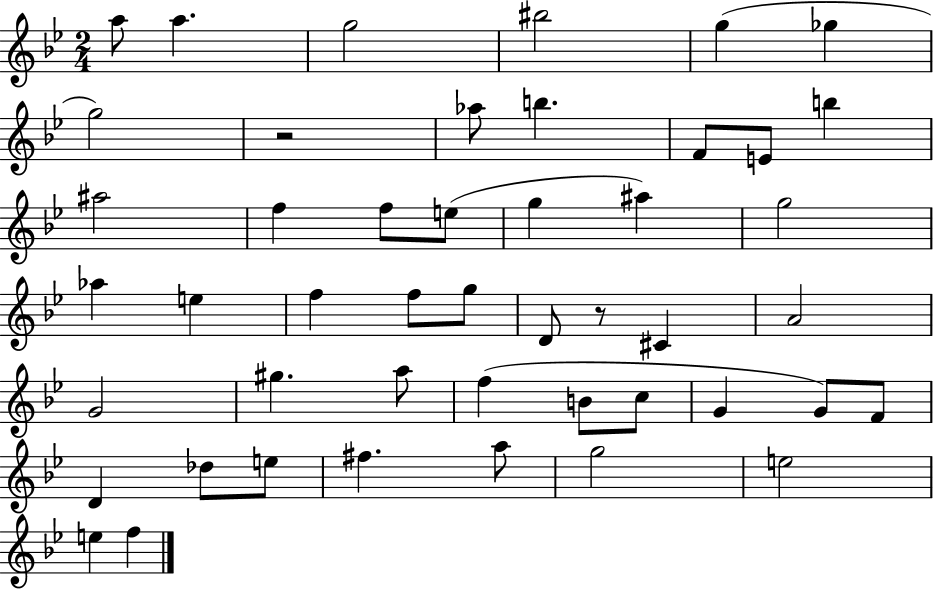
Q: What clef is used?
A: treble